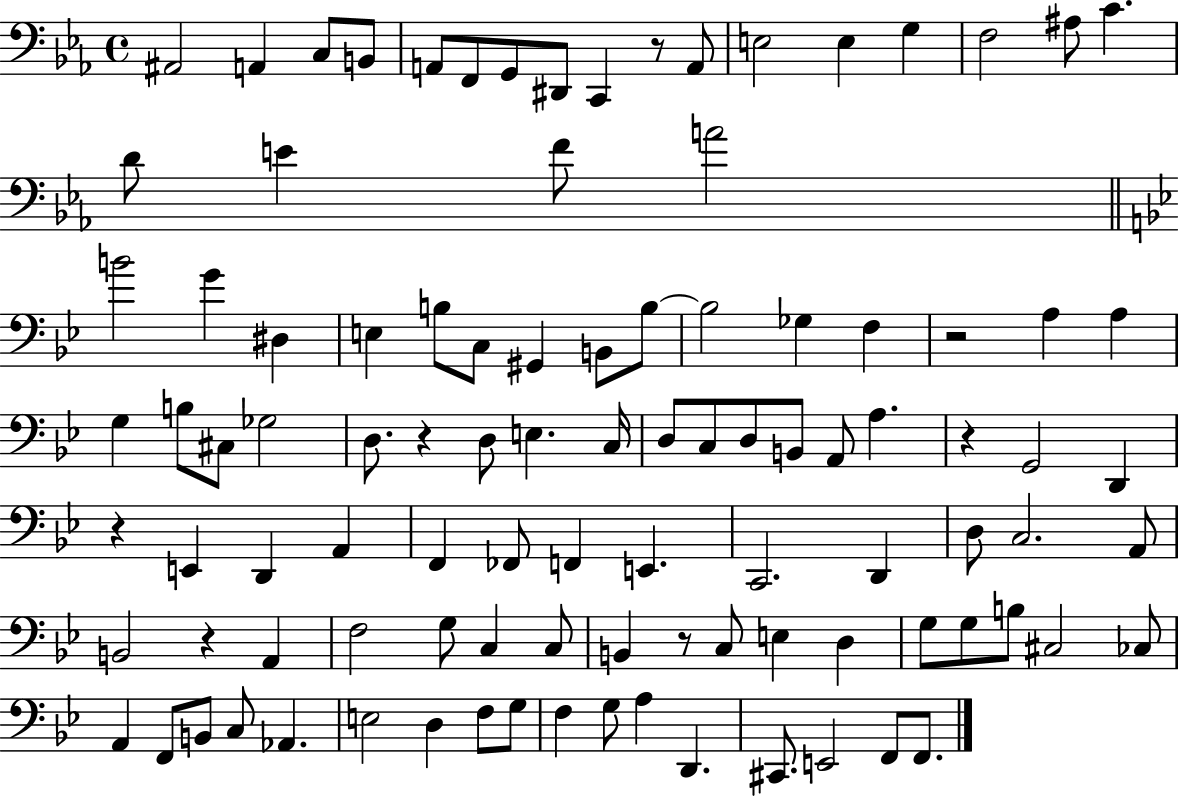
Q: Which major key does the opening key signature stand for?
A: Eb major